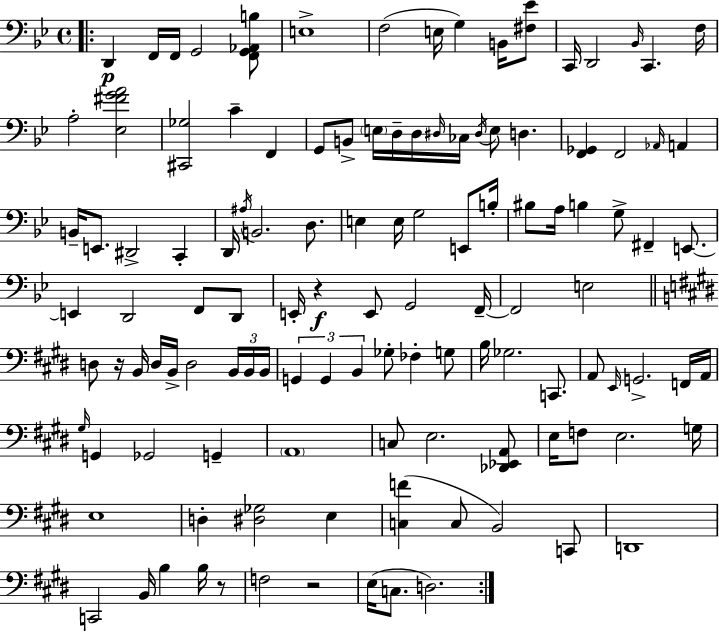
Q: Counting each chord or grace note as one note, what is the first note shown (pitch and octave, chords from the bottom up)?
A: D2